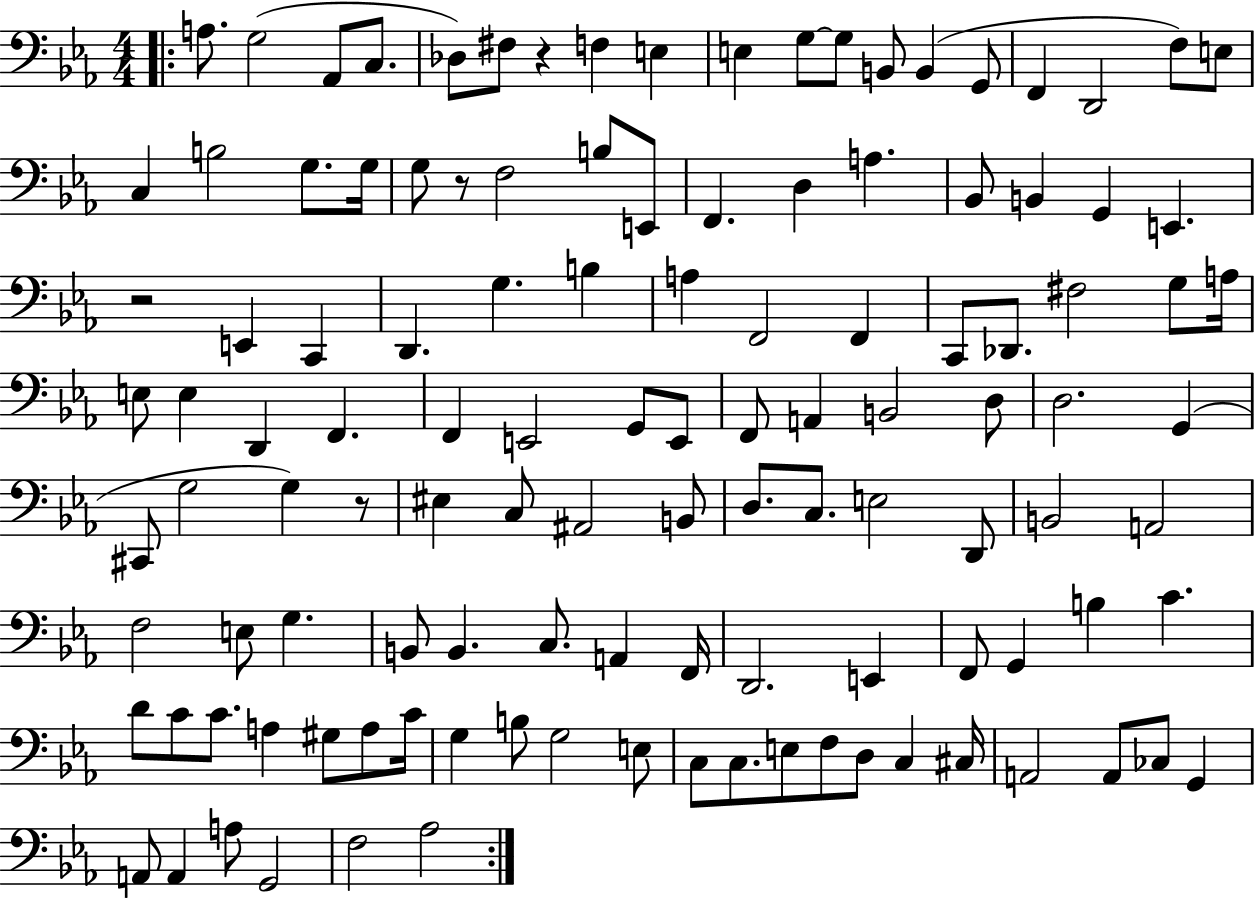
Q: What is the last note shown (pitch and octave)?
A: Ab3